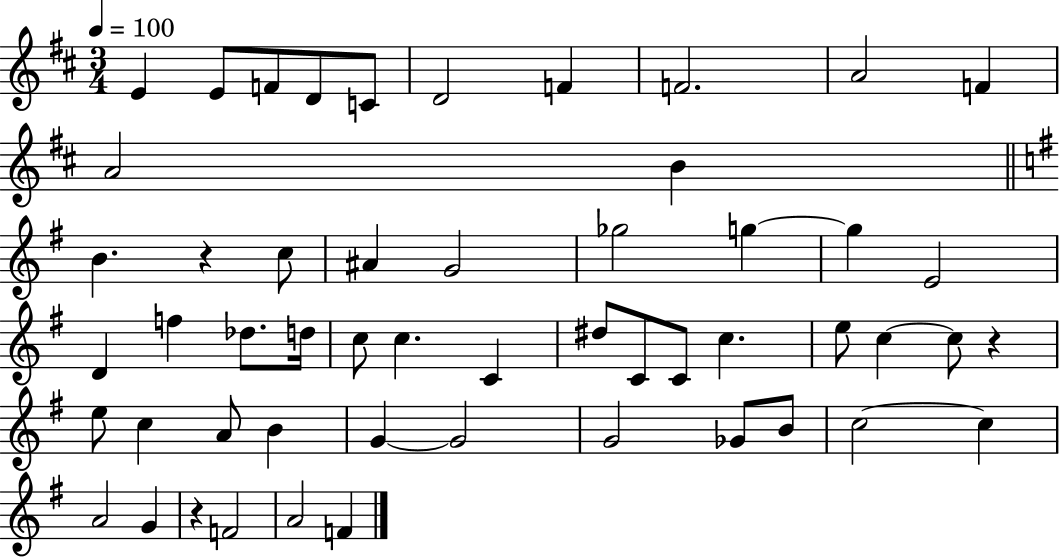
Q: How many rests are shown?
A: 3